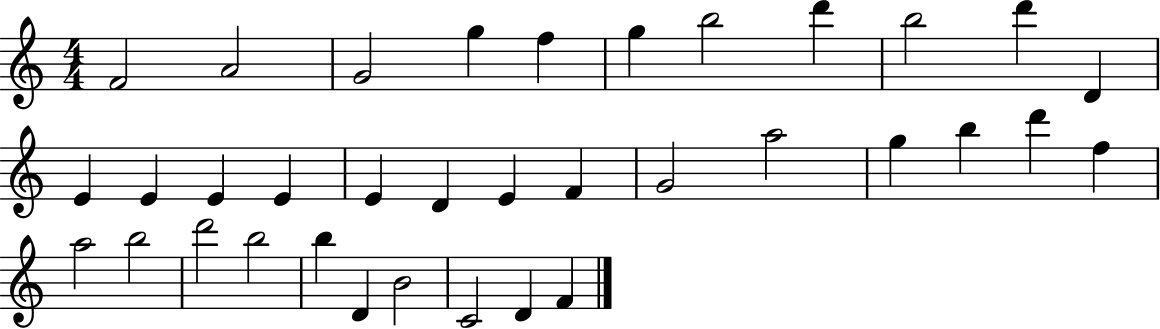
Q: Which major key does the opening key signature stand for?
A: C major